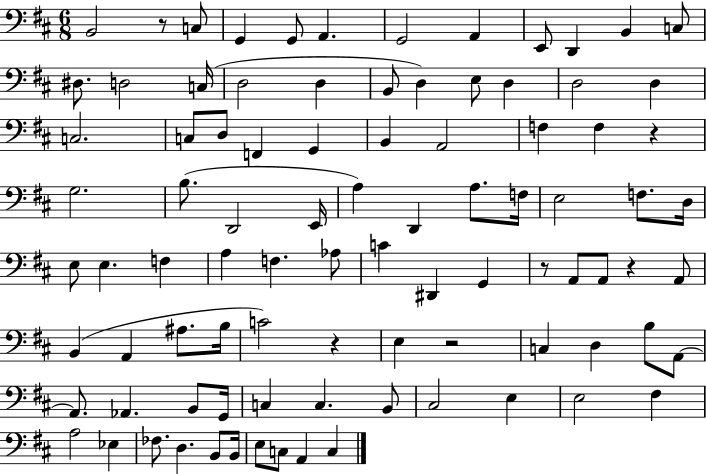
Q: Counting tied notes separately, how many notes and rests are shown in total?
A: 91